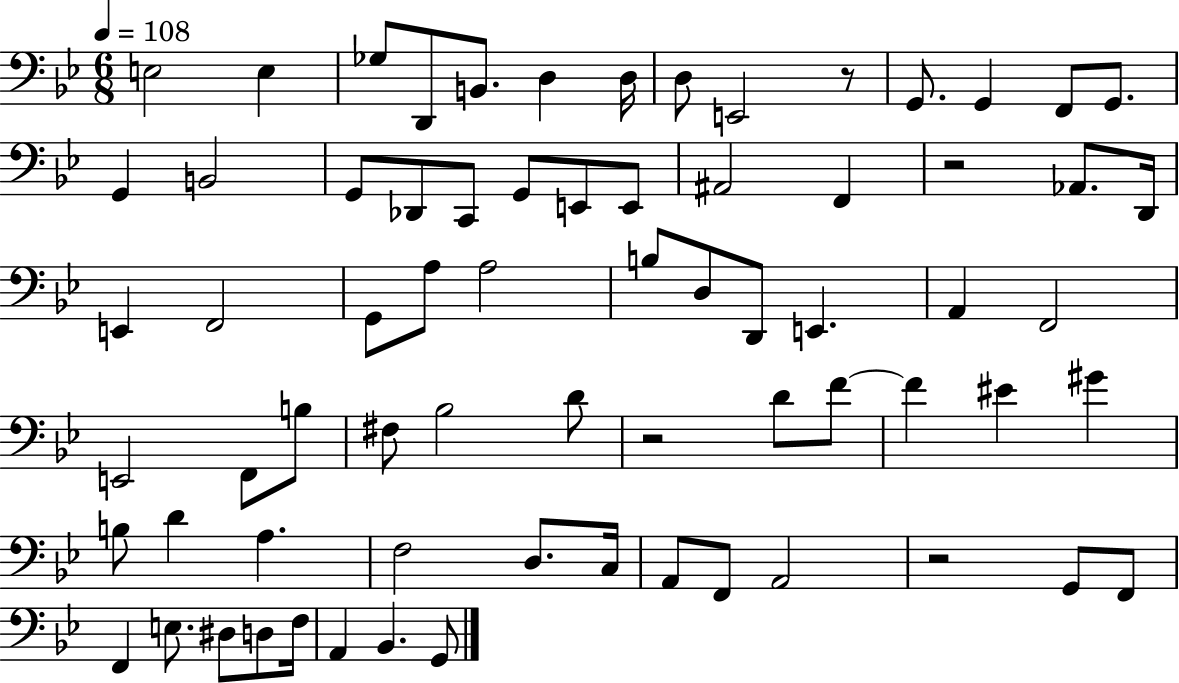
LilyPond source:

{
  \clef bass
  \numericTimeSignature
  \time 6/8
  \key bes \major
  \tempo 4 = 108
  e2 e4 | ges8 d,8 b,8. d4 d16 | d8 e,2 r8 | g,8. g,4 f,8 g,8. | \break g,4 b,2 | g,8 des,8 c,8 g,8 e,8 e,8 | ais,2 f,4 | r2 aes,8. d,16 | \break e,4 f,2 | g,8 a8 a2 | b8 d8 d,8 e,4. | a,4 f,2 | \break e,2 f,8 b8 | fis8 bes2 d'8 | r2 d'8 f'8~ | f'4 eis'4 gis'4 | \break b8 d'4 a4. | f2 d8. c16 | a,8 f,8 a,2 | r2 g,8 f,8 | \break f,4 e8. dis8 d8 f16 | a,4 bes,4. g,8 | \bar "|."
}